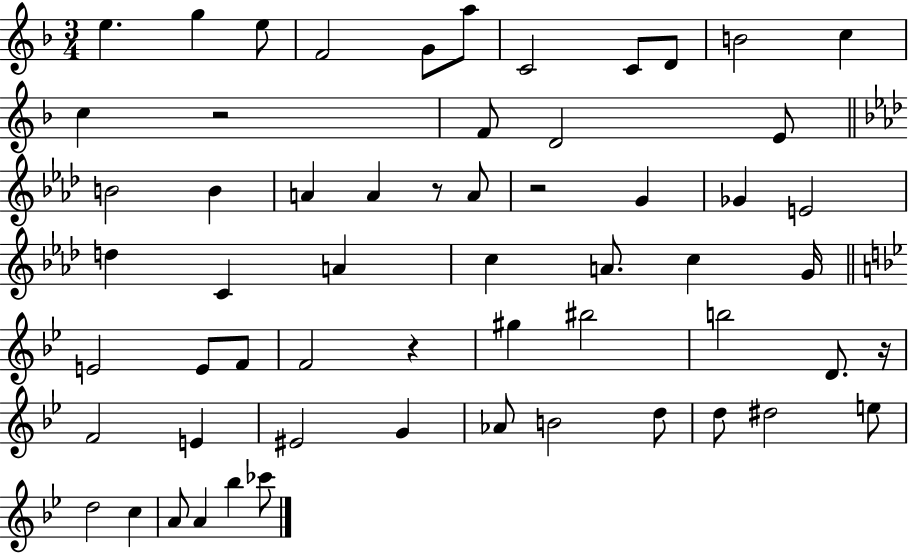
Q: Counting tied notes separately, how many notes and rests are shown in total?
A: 59